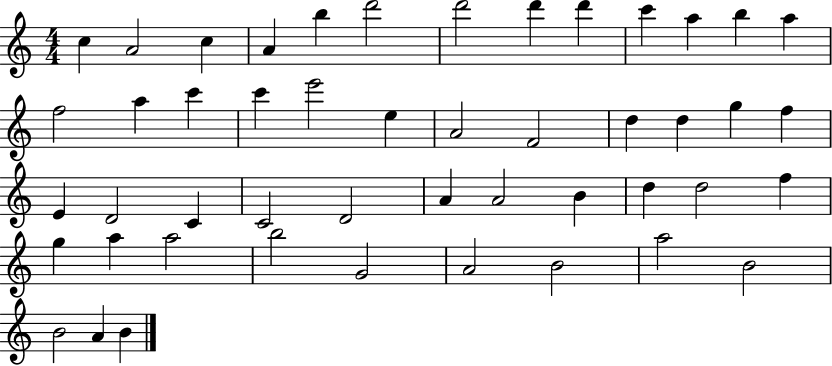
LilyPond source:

{
  \clef treble
  \numericTimeSignature
  \time 4/4
  \key c \major
  c''4 a'2 c''4 | a'4 b''4 d'''2 | d'''2 d'''4 d'''4 | c'''4 a''4 b''4 a''4 | \break f''2 a''4 c'''4 | c'''4 e'''2 e''4 | a'2 f'2 | d''4 d''4 g''4 f''4 | \break e'4 d'2 c'4 | c'2 d'2 | a'4 a'2 b'4 | d''4 d''2 f''4 | \break g''4 a''4 a''2 | b''2 g'2 | a'2 b'2 | a''2 b'2 | \break b'2 a'4 b'4 | \bar "|."
}